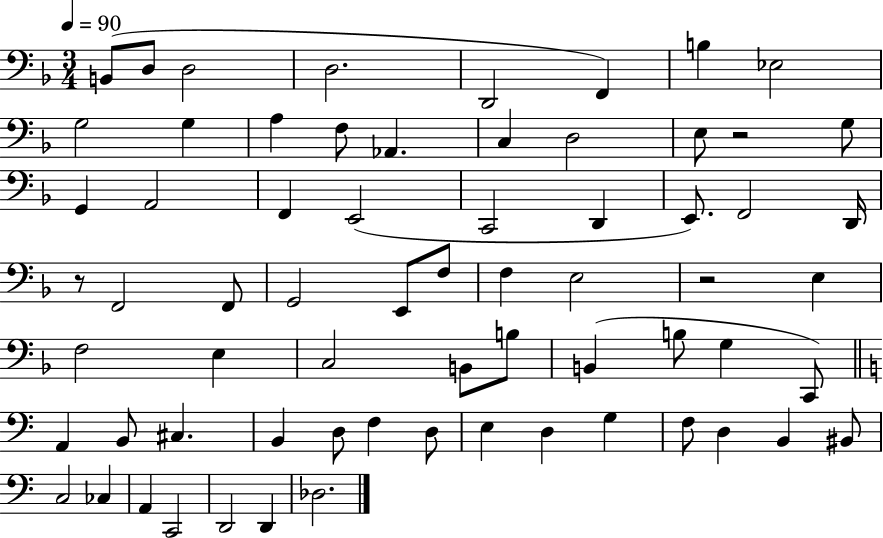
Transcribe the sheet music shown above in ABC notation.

X:1
T:
M:3/4
L:1/8
Q:1/4=90
K:F clef=bass
(=B,, D, D,4 | D,6 | D,,4 F,,2) | =B,2 _E,4 |
G,4 G,2 | A,2 F, _A,,3 | C,2 D,4 | E, z4 G, |
G,,2 A,,4 | F,,2 (E,,4 | C,,4 D,,2 | E,,3/2) F,,4 D,,/2 |
z F,,4 F,, | G,,4 E,, F, | F,2 E,4 | z4 E,2 |
F,4 E,2 | C,4 =B,, =B, | (=B,,2 =B, G,2 C,,) ||
K:C clef=bass
A,,2 B,, ^C,3 | B,,2 D, F,2 D, | E,2 D,2 G,2 | F, D,2 B,,2 ^B,, |
C,4 _C,2 | A,,2 C,,4 | D,,4 D,,2 | _D,6 |]